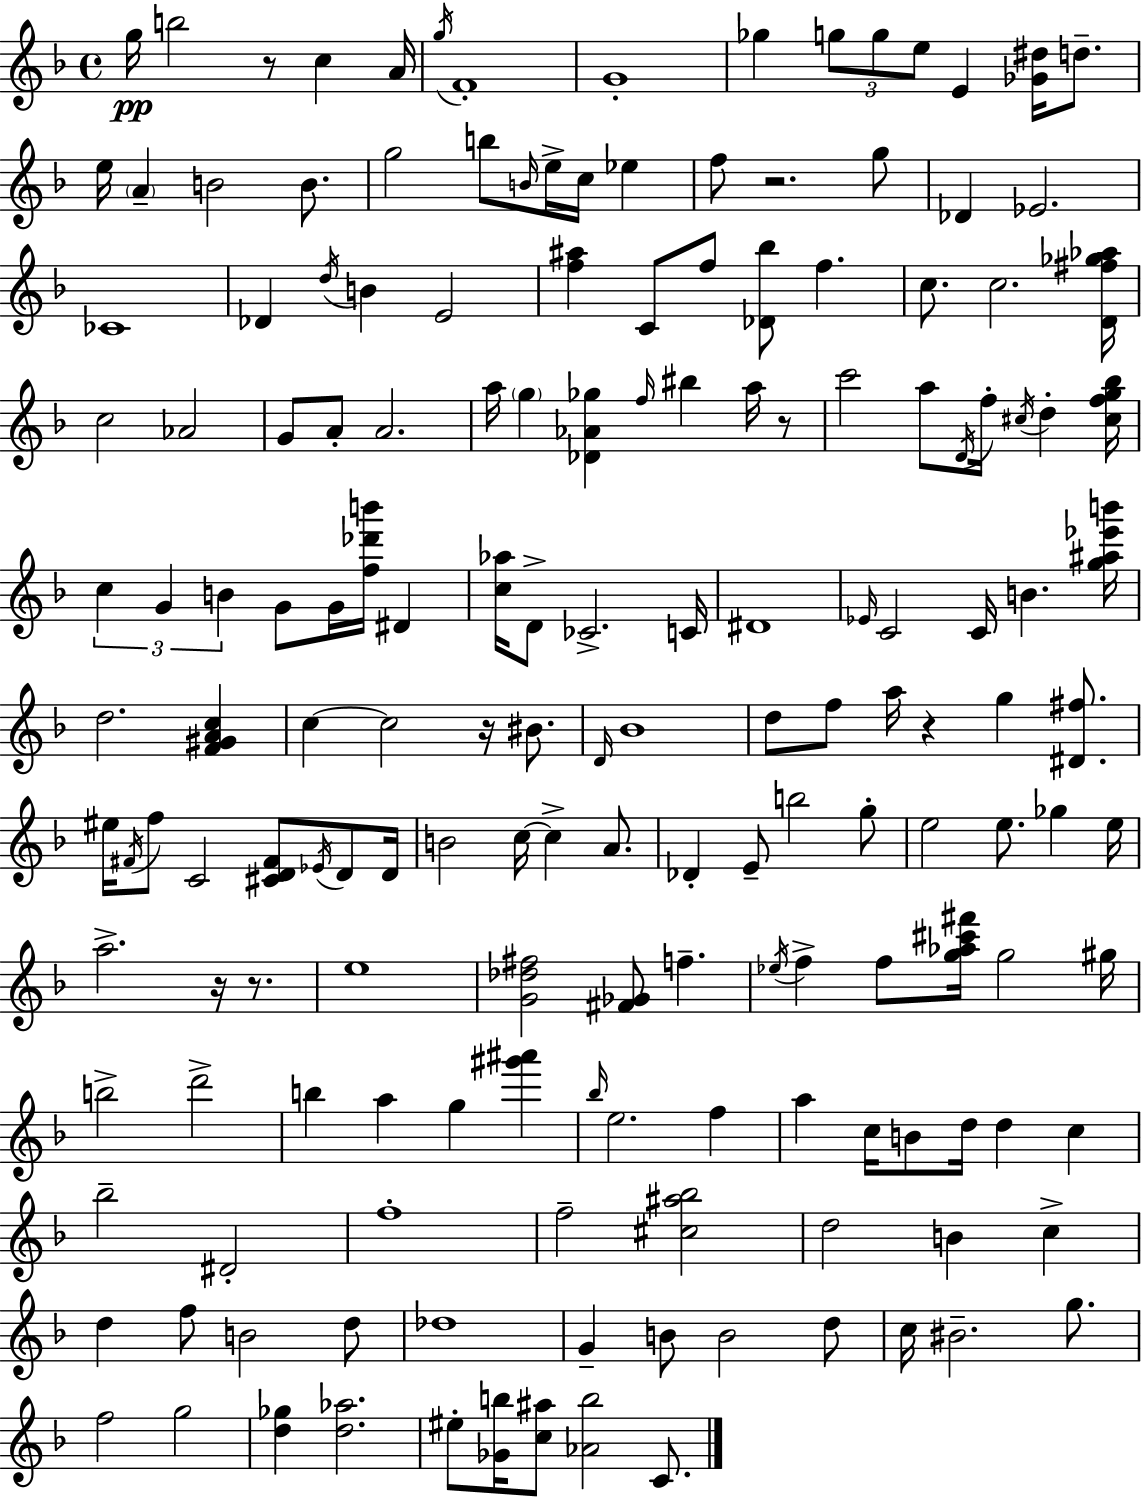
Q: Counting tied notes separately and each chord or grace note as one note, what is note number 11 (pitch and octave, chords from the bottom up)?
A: E5